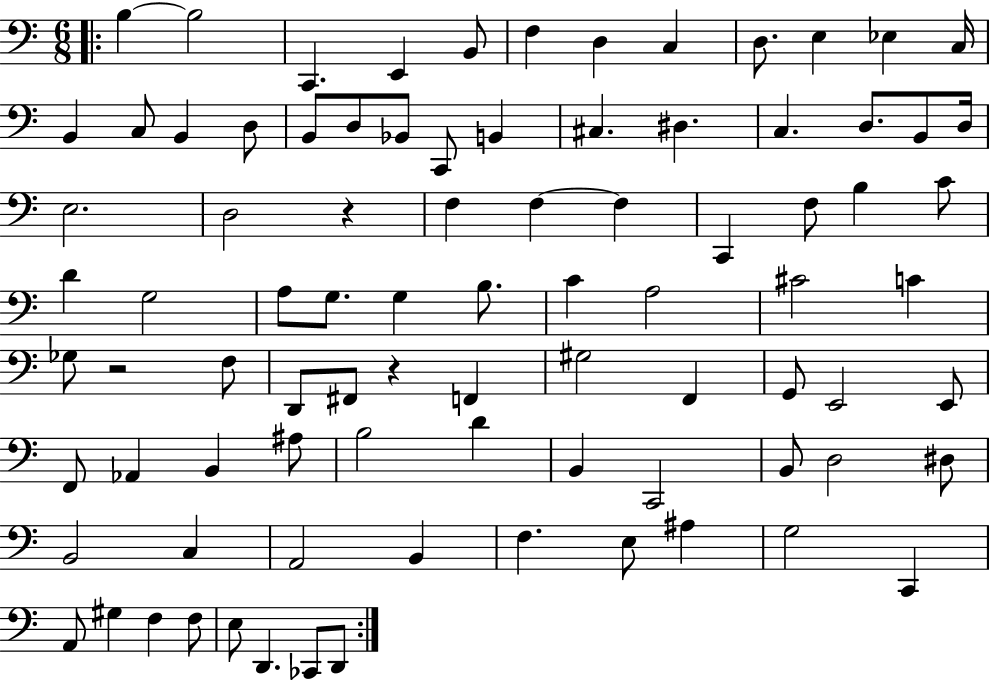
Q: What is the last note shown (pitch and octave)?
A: D2